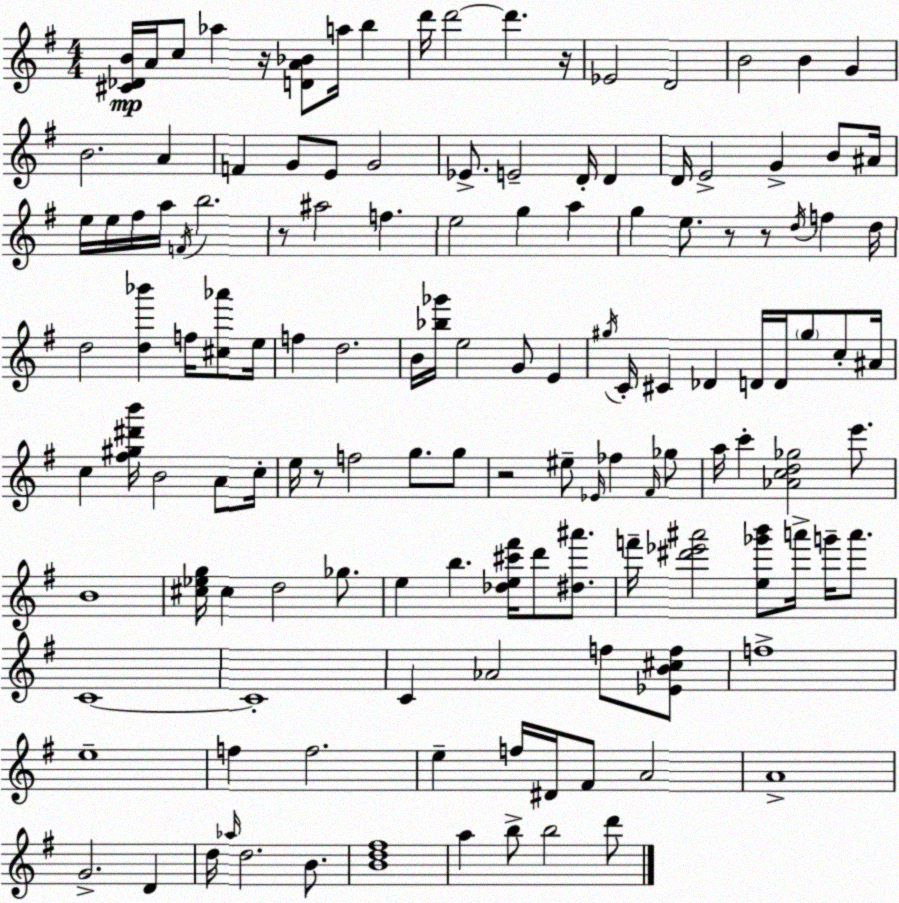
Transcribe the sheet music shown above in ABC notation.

X:1
T:
M:4/4
L:1/8
K:G
!mp![^C_DB]/2 A/2 =c _a2 z/2 [=D=A_B] =a/2 =b2 | d'/2 d'4- d'3 z/2 | _E4 D4 | B4 B2 G2 |
B6 A2 | =F2 G E G4 | !accent!_E3/2 !tenuto!=E4 .D/2 D2 | D/2 !accent!E4 !accent!G2 B ^A/2 |
e/2 e/2 f/2 a/2 {/=F/2} b6 | z ^a4 =f3 | e4 g2 a2 | g2 e3/2 z z {/d/2} =f2 d/2 |
d4 [d_b']2 =f/2 [^c_a'] e/2 | =f2 d6 | B/2 [_b_g']/2 e4 =G E2 | {/^g/2} .C/2 ^C2 _D2 =D/2 =D/2 ^g .=c ^A/2 |
c2 [f^g^d'b']/2 B4 A .c/2 | e/2 z =f4 g3/2 g | z4 !tenuto!^e {_E/2} _f2 {^F/2} _g | a/2 .c'2 [_Acd_g]4 e'3/2 |
B8 | [^c_eg]/2 ^c2 d4 _g3/2 | e2 b3 [_de^c'f']/2 =d' [^d^a']3/2 | !tenuto!=f'/2 [^d'_e'^a']4 [=e_g'b'] !accent!=a'/2 !tenuto!=g'/2 =a'3/2 |
C8- | .C8 | C2 _A4 =f [_EB^c=f] | !accent!=f8 |
!tenuto!e8 | =f2 =f6 | !tenuto!e2 =f/2 ^D/2 ^F A4 | !accent!A8 |
!accent!G6 D2 | d/2 {_a/2} d6 B3/2 | [Bdf]8 | a2 !accent!b b4 d' |]